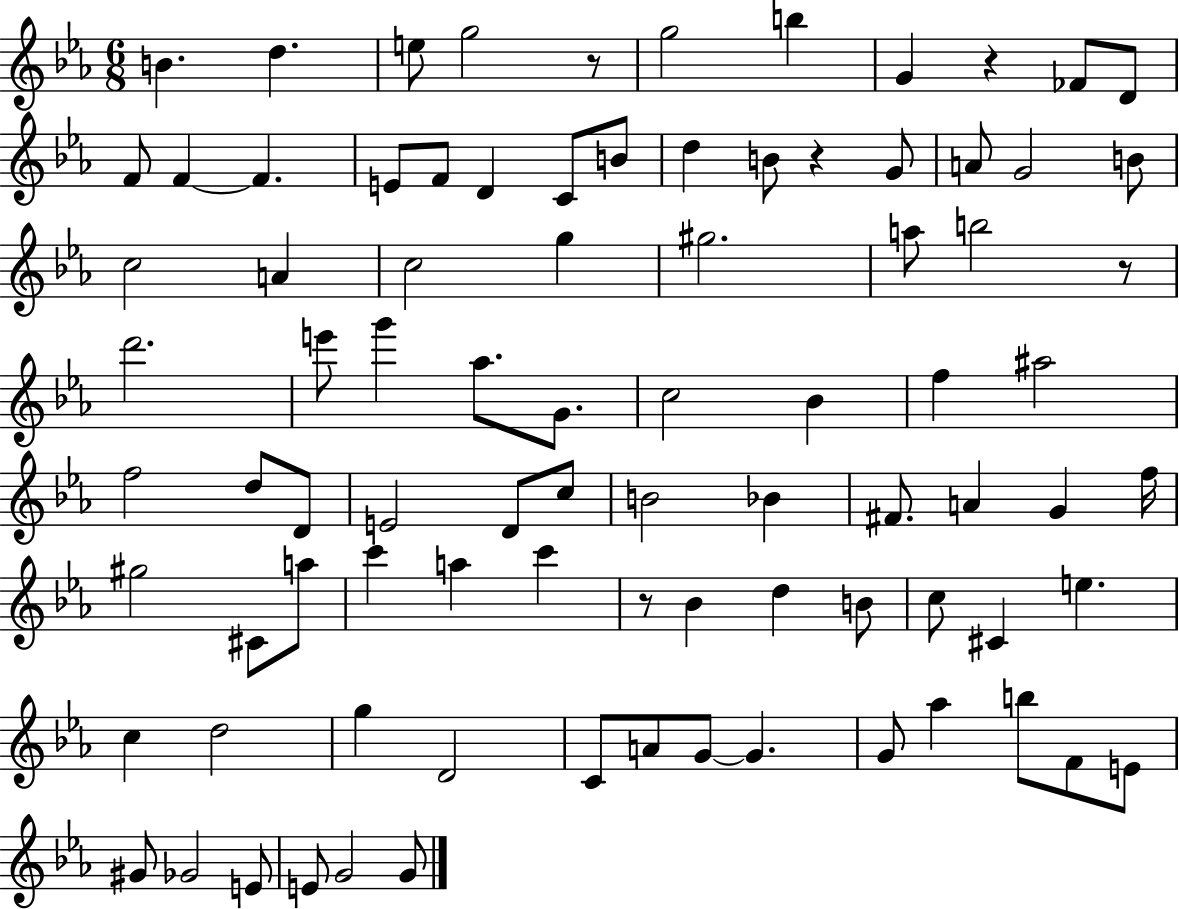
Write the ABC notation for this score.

X:1
T:
M:6/8
L:1/8
K:Eb
=B3 d3 | =e g4 z | g4 =b2 | G2 z2 _F D |
F F2- F3 | =E F D2 C =B | d2 =B z2 G | =A G4 =B |
c4 =A2 | c4 g2 | ^g6 | =a =b4 z |
d'6 | =e' g'2 a3/2 G3/2 | c4 B2 | f2 ^a4 |
f4 d D | =E4 D c | =B4 _B2 | ^F3/2 =A2 G2 =f/2 |
^g4 ^C =a | c'2 =a2 c'2 | z B2 d2 =B | c ^C2 =e3 |
c2 d4 | g2 D4 | C =A G- G3 | G a2 =b F =E |
^G _G4 =E | =E G4 G |]